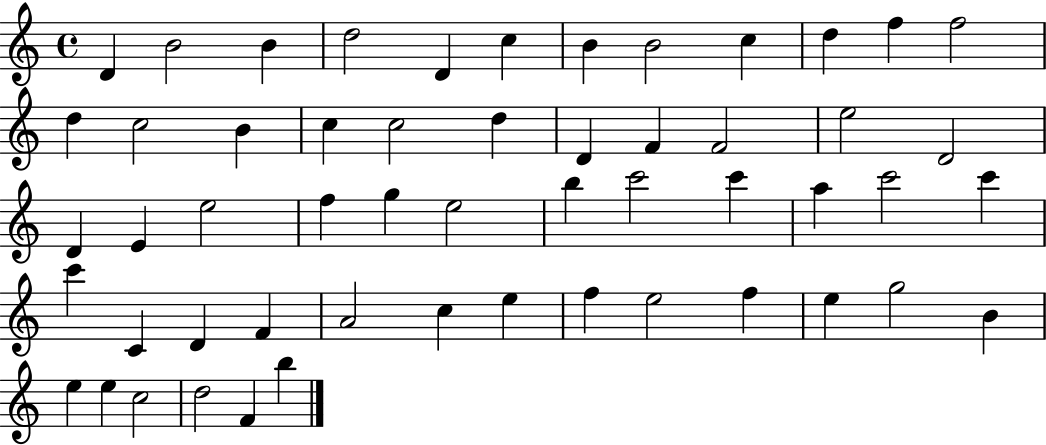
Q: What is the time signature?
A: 4/4